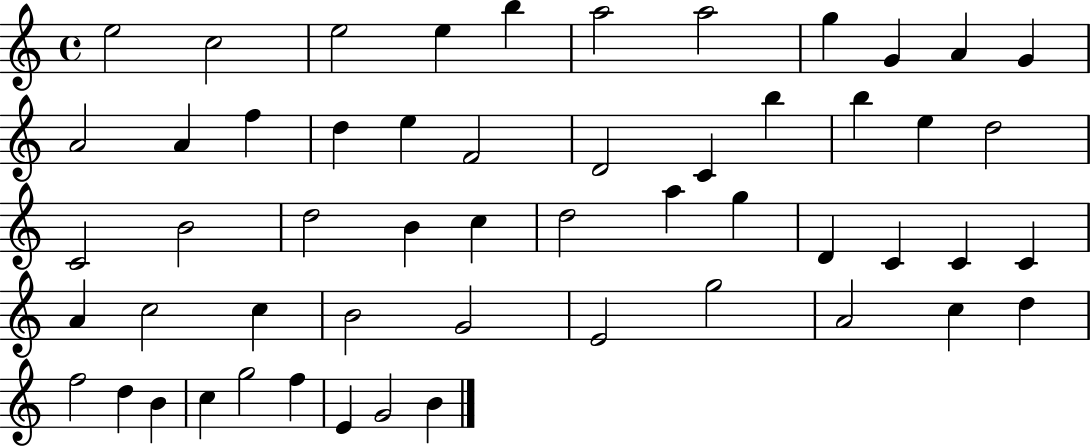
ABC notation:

X:1
T:
M:C
L:1/8
K:C
e4 c4 | e4 e2 b2 | a4 a4 | g2 G2 A2 G2 |
A4 A2 f2 | d2 e2 F4 | D4 C2 b2 | b2 e2 d4 |
C4 B4 | d4 B2 c2 | d4 a2 g2 | D2 C2 C2 C2 |
A2 c4 c2 | B4 G4 | E4 g4 | A4 c2 d2 |
f4 d2 B2 | c2 g4 f2 | E2 G4 B2 |]